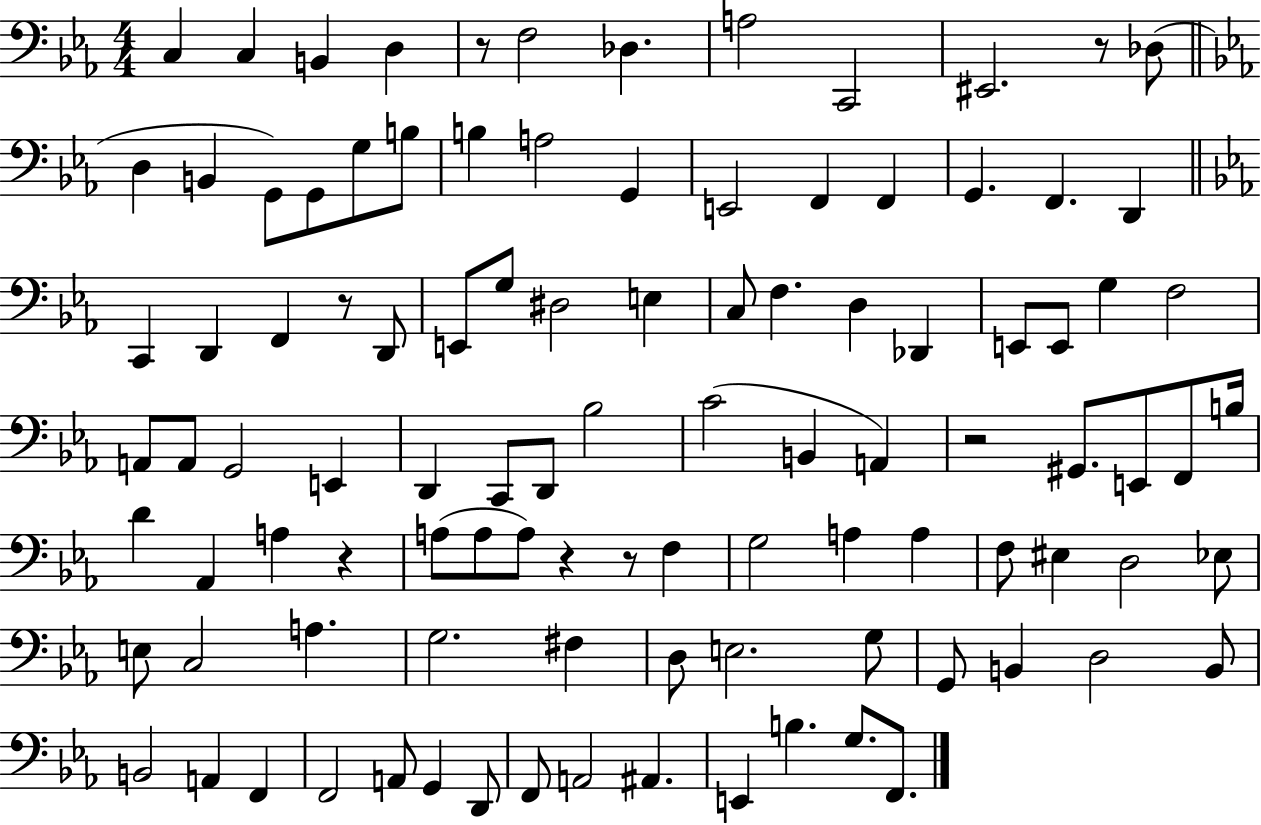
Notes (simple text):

C3/q C3/q B2/q D3/q R/e F3/h Db3/q. A3/h C2/h E#2/h. R/e Db3/e D3/q B2/q G2/e G2/e G3/e B3/e B3/q A3/h G2/q E2/h F2/q F2/q G2/q. F2/q. D2/q C2/q D2/q F2/q R/e D2/e E2/e G3/e D#3/h E3/q C3/e F3/q. D3/q Db2/q E2/e E2/e G3/q F3/h A2/e A2/e G2/h E2/q D2/q C2/e D2/e Bb3/h C4/h B2/q A2/q R/h G#2/e. E2/e F2/e B3/s D4/q Ab2/q A3/q R/q A3/e A3/e A3/e R/q R/e F3/q G3/h A3/q A3/q F3/e E#3/q D3/h Eb3/e E3/e C3/h A3/q. G3/h. F#3/q D3/e E3/h. G3/e G2/e B2/q D3/h B2/e B2/h A2/q F2/q F2/h A2/e G2/q D2/e F2/e A2/h A#2/q. E2/q B3/q. G3/e. F2/e.